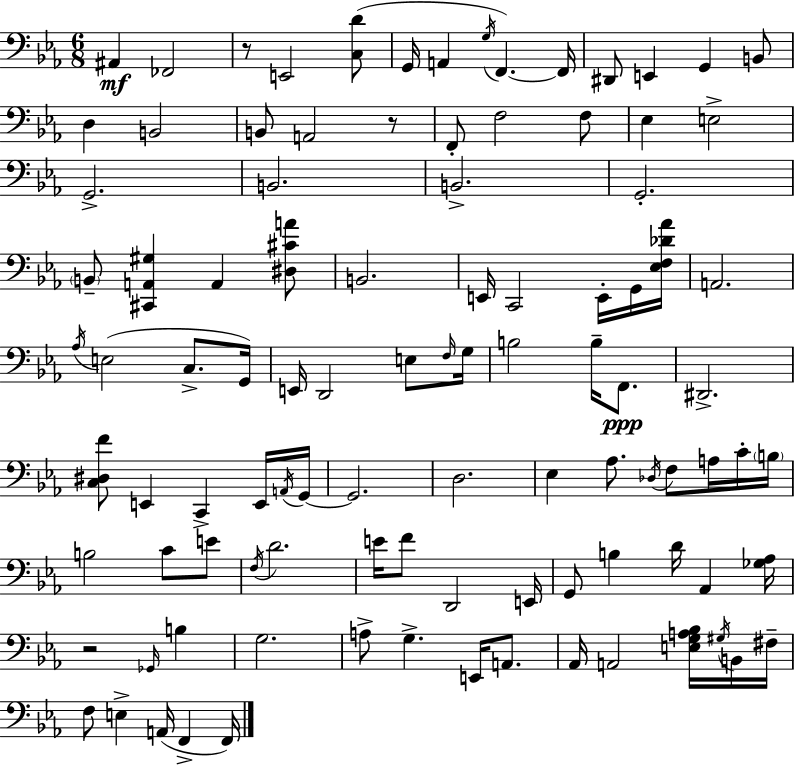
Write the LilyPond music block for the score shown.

{
  \clef bass
  \numericTimeSignature
  \time 6/8
  \key c \minor
  ais,4\mf fes,2 | r8 e,2 <c d'>8( | g,16 a,4 \acciaccatura { g16 } f,4.~) f,16 | dis,8 e,4 g,4 b,8 | \break d4 b,2 | b,8 a,2 r8 | f,8-. f2 f8 | ees4 e2-> | \break g,2.-> | b,2. | b,2.-> | g,2.-. | \break \parenthesize b,8-- <cis, a, gis>4 a,4 <dis cis' a'>8 | b,2. | e,16 c,2 e,16-. g,16 <ees f des' aes'>16 | a,2. | \break \acciaccatura { aes16 } e2( c8.-> g,16) | e,16 d,2 e8 \grace { f16 } g16 | b2 b16-- f,8.\ppp | dis,2.-> | \break <c dis f'>8 e,4 c,4-> e,16 \acciaccatura { a,16 } g,16~ | g,2. | d2. | ees4 aes8. \acciaccatura { des16 } f8 a16 c'16-. \parenthesize b16 | \break b2 c'8 e'8 | \acciaccatura { f16 } d'2. | e'16 f'8 d,2 e,16 | g,8 b4 d'16 aes,4 <ges aes>16 | \break r2 \grace { ges,16 } b4 | g2. | a8-> g4.-> e,16 a,8. | aes,16 a,2 <e g a bes>16 \acciaccatura { gis16 } b,16 fis16-- | \break f8 e4-> a,16( f,4-> f,16) | \bar "|."
}